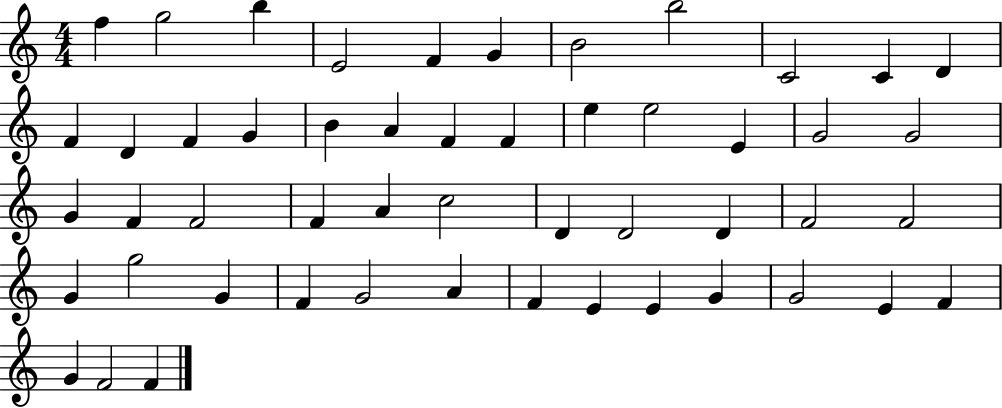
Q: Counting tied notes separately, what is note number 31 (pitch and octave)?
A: D4